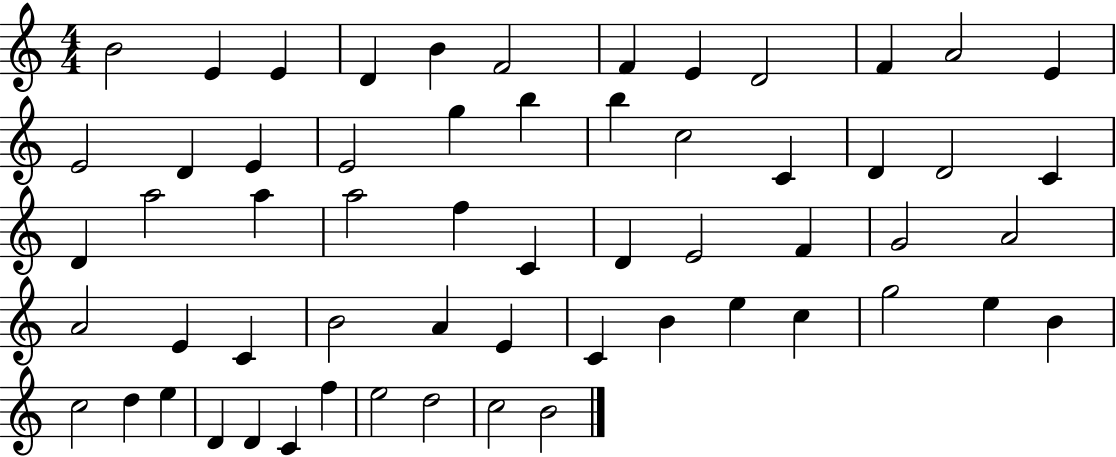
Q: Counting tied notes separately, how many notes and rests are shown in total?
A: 59